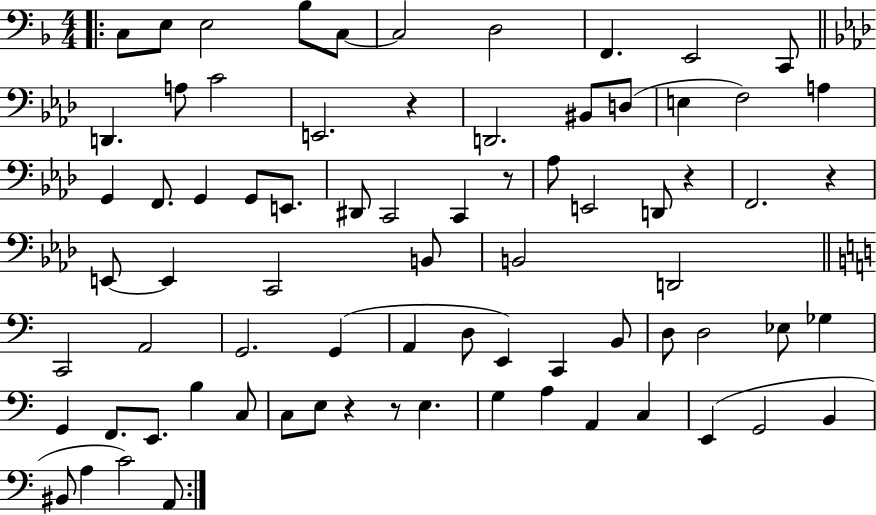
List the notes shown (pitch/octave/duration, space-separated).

C3/e E3/e E3/h Bb3/e C3/e C3/h D3/h F2/q. E2/h C2/e D2/q. A3/e C4/h E2/h. R/q D2/h. B#2/e D3/e E3/q F3/h A3/q G2/q F2/e. G2/q G2/e E2/e. D#2/e C2/h C2/q R/e Ab3/e E2/h D2/e R/q F2/h. R/q E2/e E2/q C2/h B2/e B2/h D2/h C2/h A2/h G2/h. G2/q A2/q D3/e E2/q C2/q B2/e D3/e D3/h Eb3/e Gb3/q G2/q F2/e. E2/e. B3/q C3/e C3/e E3/e R/q R/e E3/q. G3/q A3/q A2/q C3/q E2/q G2/h B2/q B#2/e A3/q C4/h A2/e